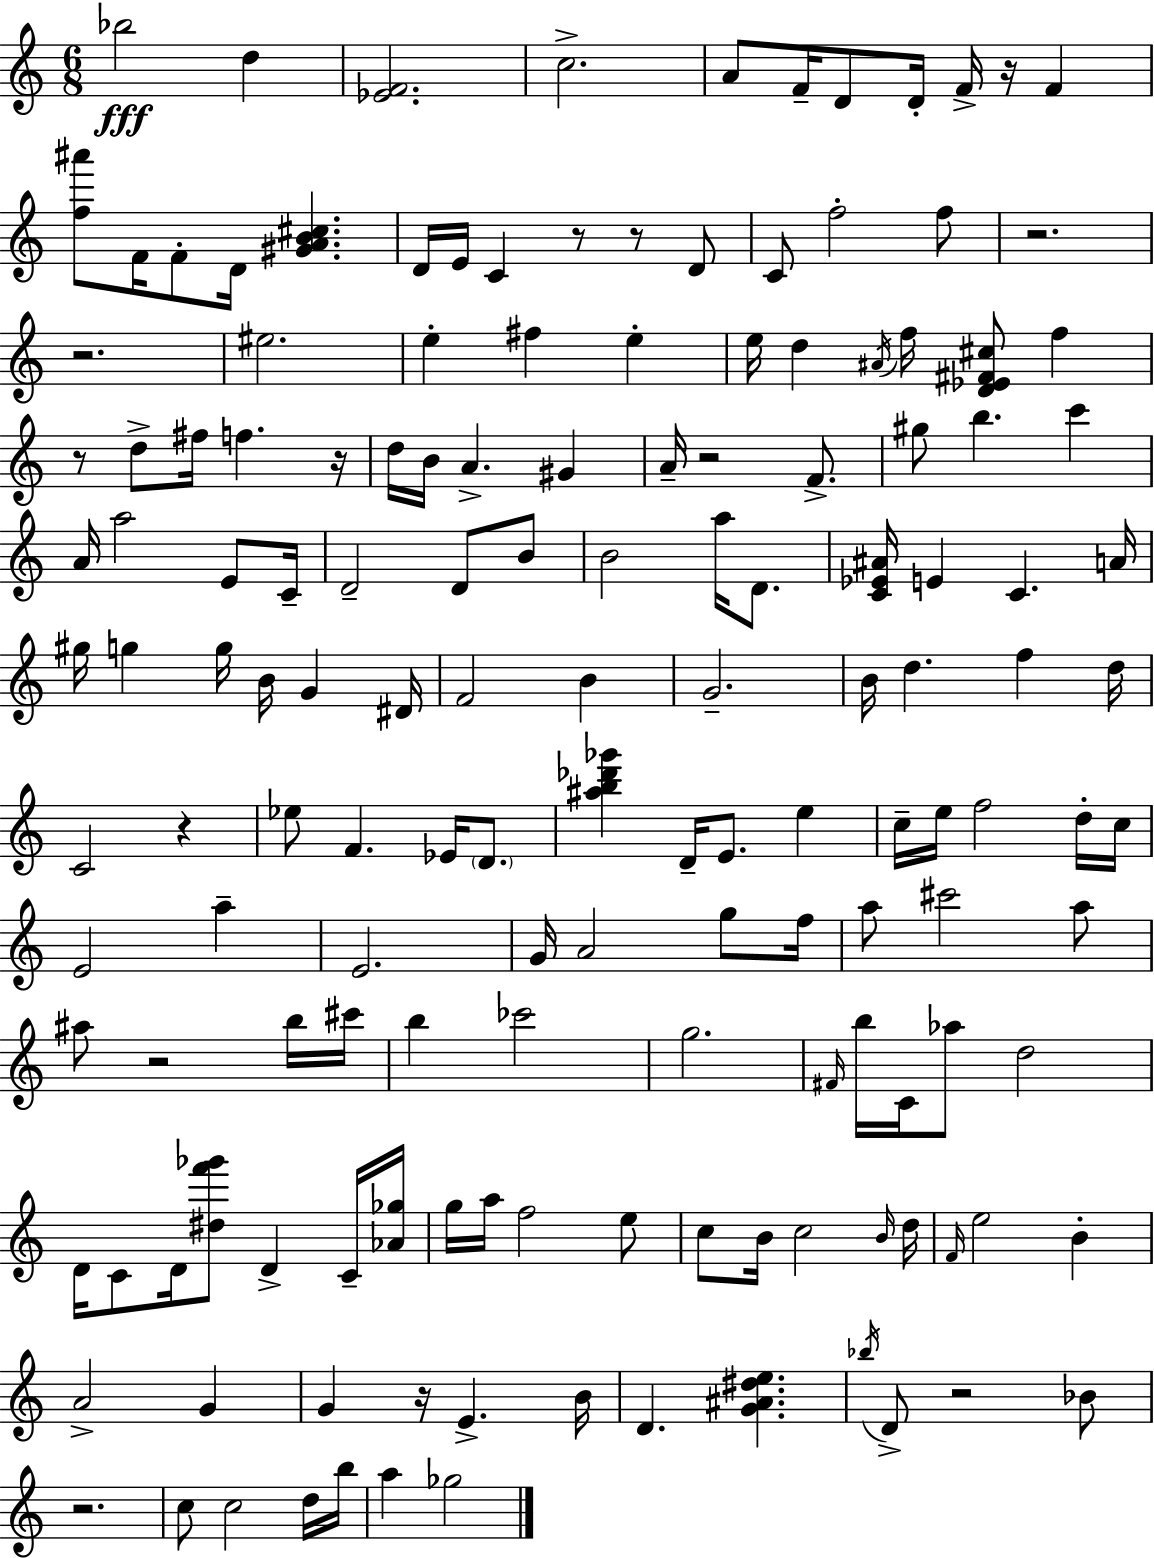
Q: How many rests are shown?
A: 13